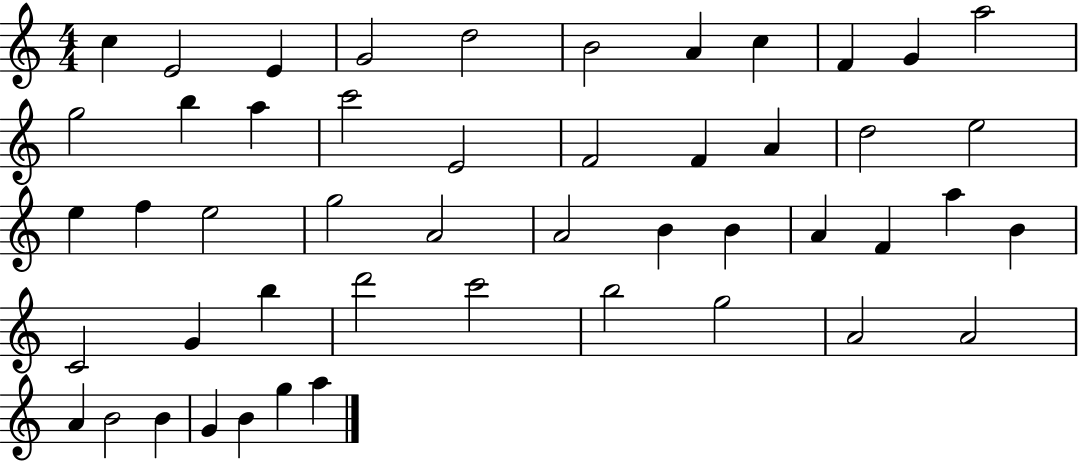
C5/q E4/h E4/q G4/h D5/h B4/h A4/q C5/q F4/q G4/q A5/h G5/h B5/q A5/q C6/h E4/h F4/h F4/q A4/q D5/h E5/h E5/q F5/q E5/h G5/h A4/h A4/h B4/q B4/q A4/q F4/q A5/q B4/q C4/h G4/q B5/q D6/h C6/h B5/h G5/h A4/h A4/h A4/q B4/h B4/q G4/q B4/q G5/q A5/q